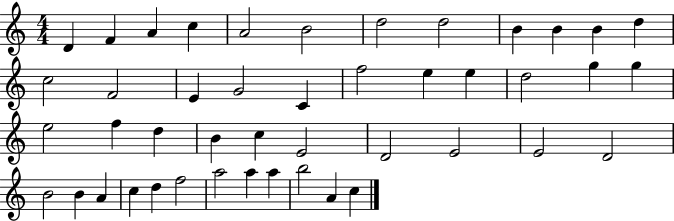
X:1
T:
M:4/4
L:1/8
K:C
D2 F2 A2 c2 | A4 B4 | d4 d4 | B2 B2 B2 d2 |
c4 F4 | E2 G4 C2 | f4 e2 e2 | d4 g2 g2 |
e4 f2 d2 | B2 c2 E4 | D4 E4 | E4 D4 |
B4 B2 A2 | c2 d2 f4 | a4 a2 a2 | b4 A2 c2 |]